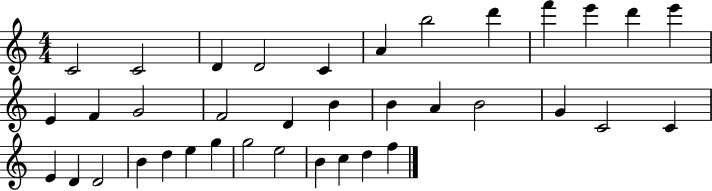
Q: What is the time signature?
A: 4/4